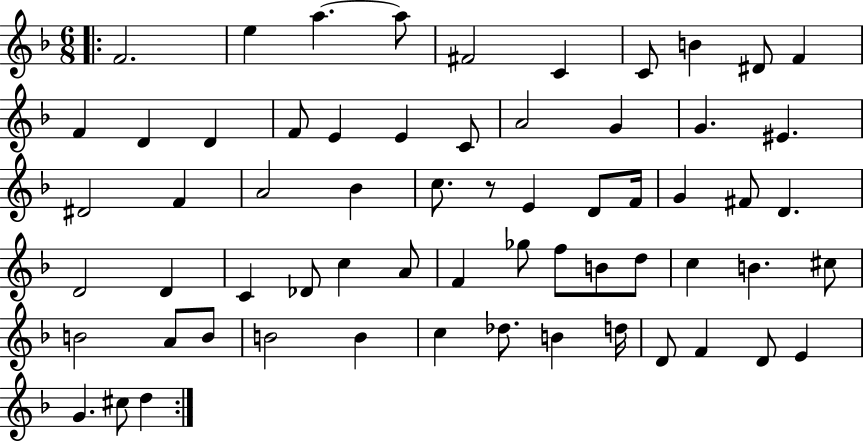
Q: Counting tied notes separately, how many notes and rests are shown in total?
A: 63